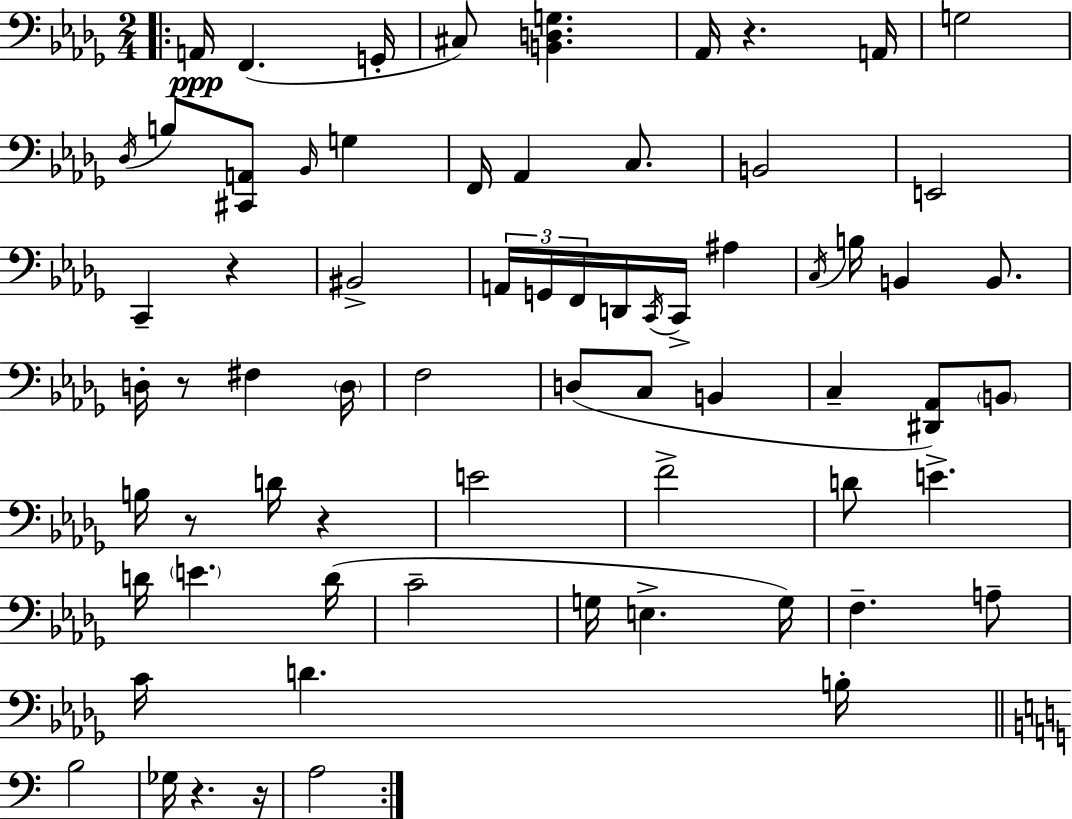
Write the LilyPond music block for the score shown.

{
  \clef bass
  \numericTimeSignature
  \time 2/4
  \key bes \minor
  \repeat volta 2 { \bar ".|:" a,16\ppp f,4.( g,16-. | cis8) <b, d g>4. | aes,16 r4. a,16 | g2 | \break \acciaccatura { des16 } b8 <cis, a,>8 \grace { bes,16 } g4 | f,16 aes,4 c8. | b,2 | e,2 | \break c,4-- r4 | bis,2-> | \tuplet 3/2 { a,16 g,16 f,16 } d,16 \acciaccatura { c,16 } c,16-> ais4 | \acciaccatura { c16 } b16 b,4 b,8. | \break d16-. r8 fis4 \parenthesize d16 | f2 | d8( c8 b,4 | c4-- <dis, aes,>8) \parenthesize b,8 | \break b16 r8 d'16 r4 | e'2 | f'2-> | d'8 e'4.-> | \break d'16 \parenthesize e'4. d'16( | c'2-- | g16 e4.-> g16) | f4.-- a8-- | \break c'16 d'4. b16-. | \bar "||" \break \key c \major b2 | ges16 r4. r16 | a2 | }
}